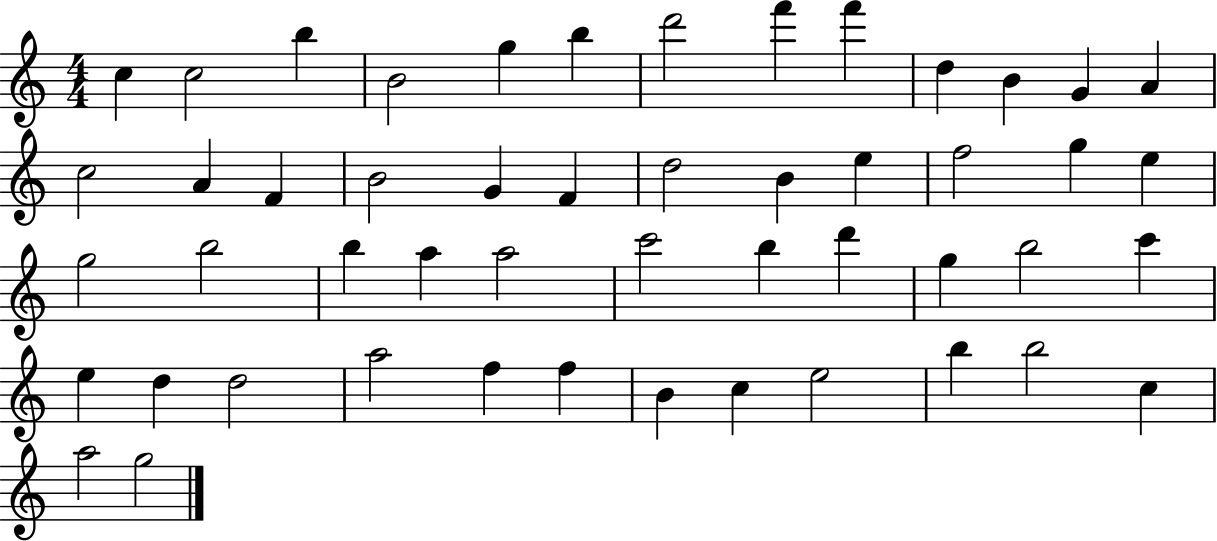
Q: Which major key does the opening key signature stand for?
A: C major